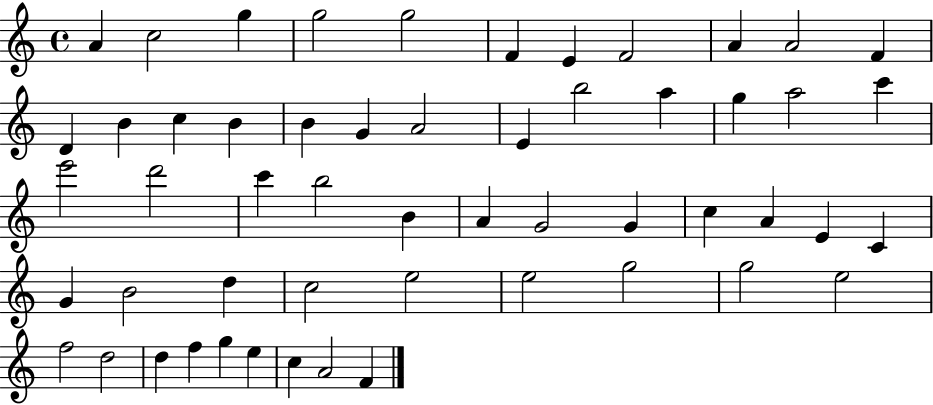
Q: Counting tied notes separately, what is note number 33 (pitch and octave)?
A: C5